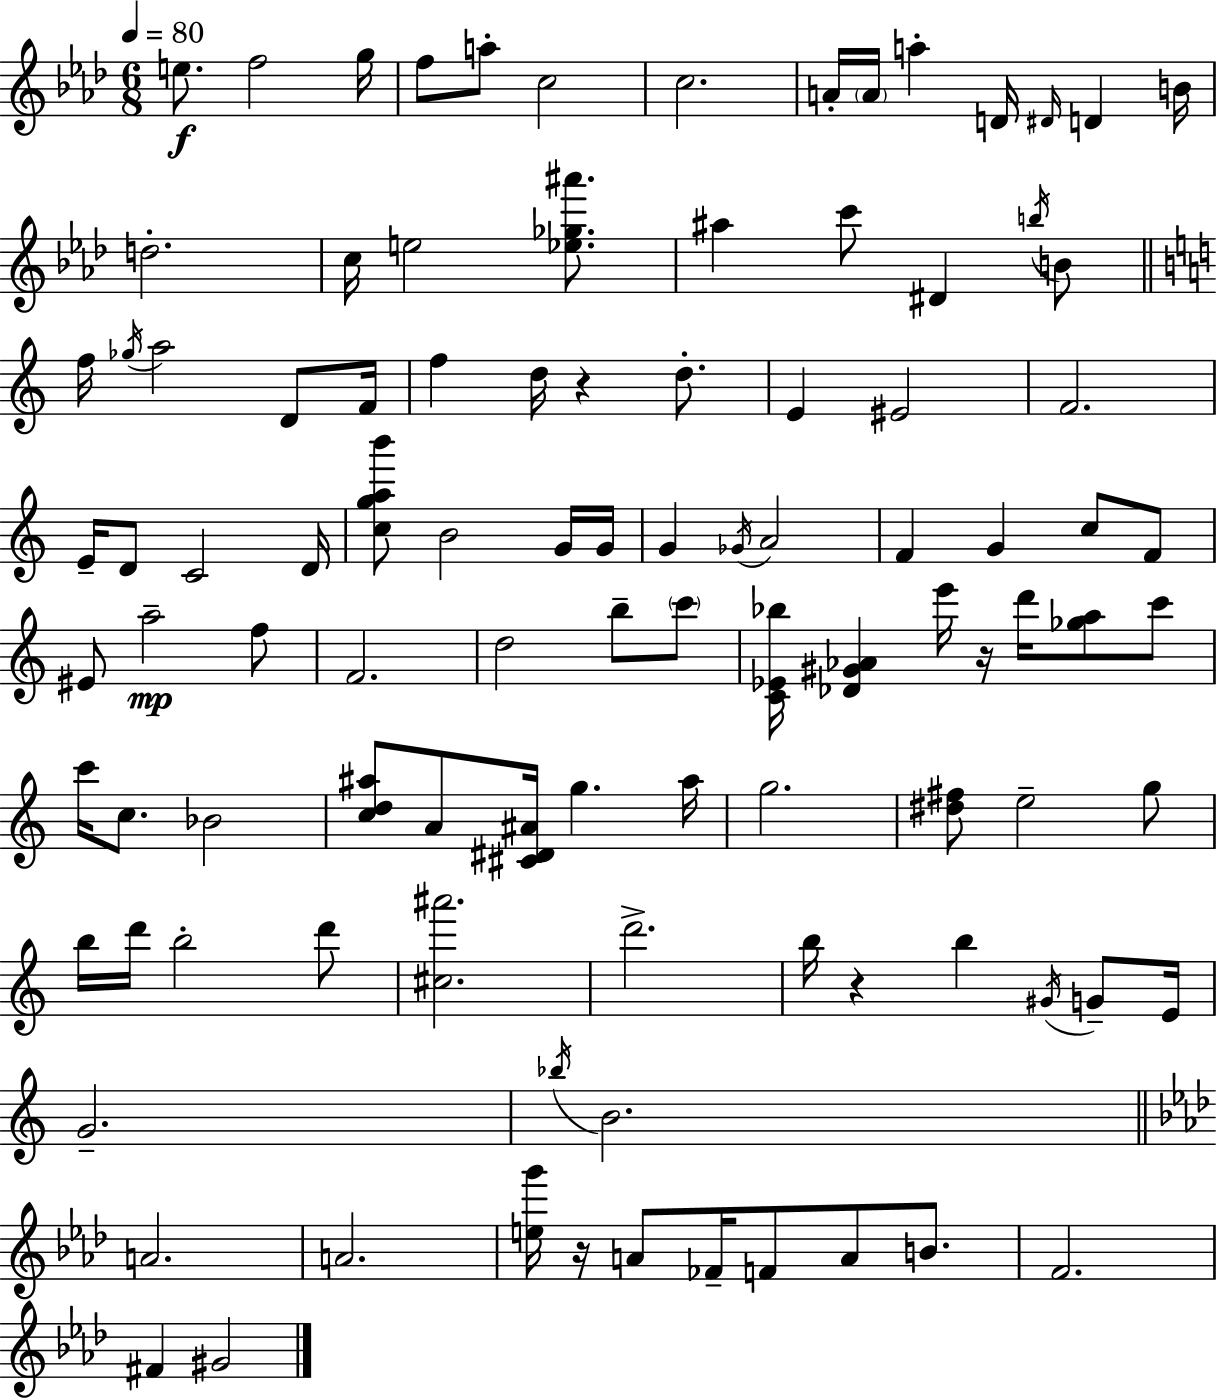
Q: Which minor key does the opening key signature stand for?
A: F minor